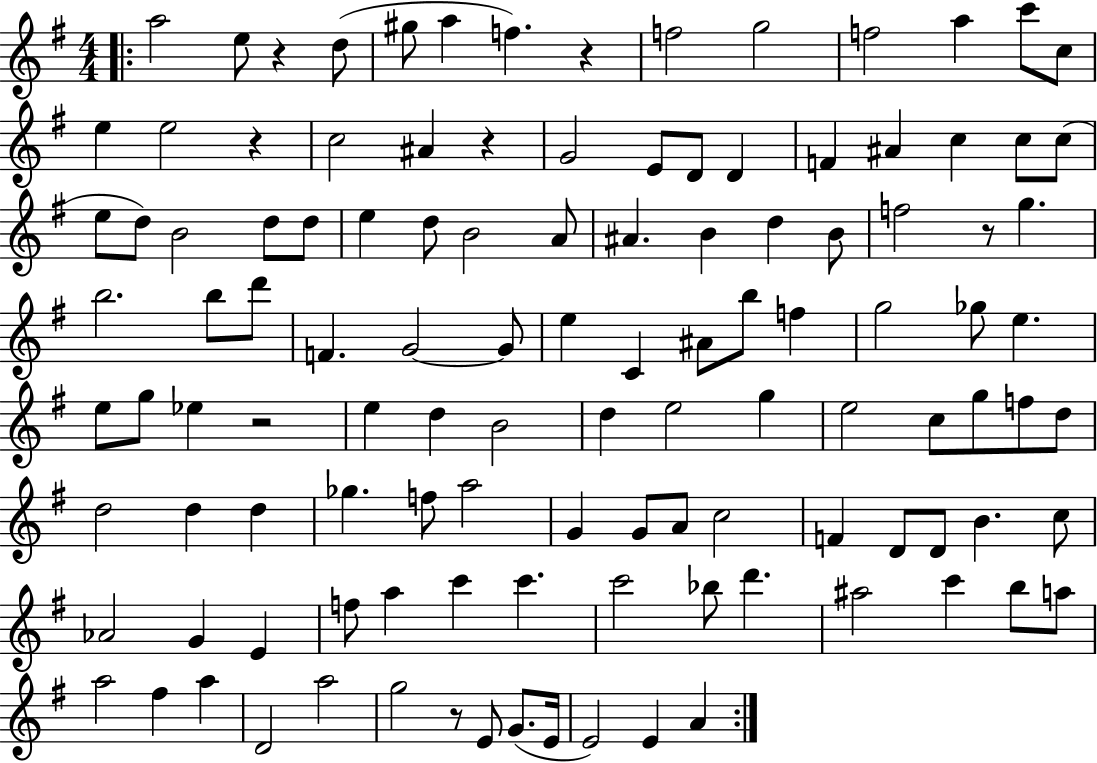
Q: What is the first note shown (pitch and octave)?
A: A5